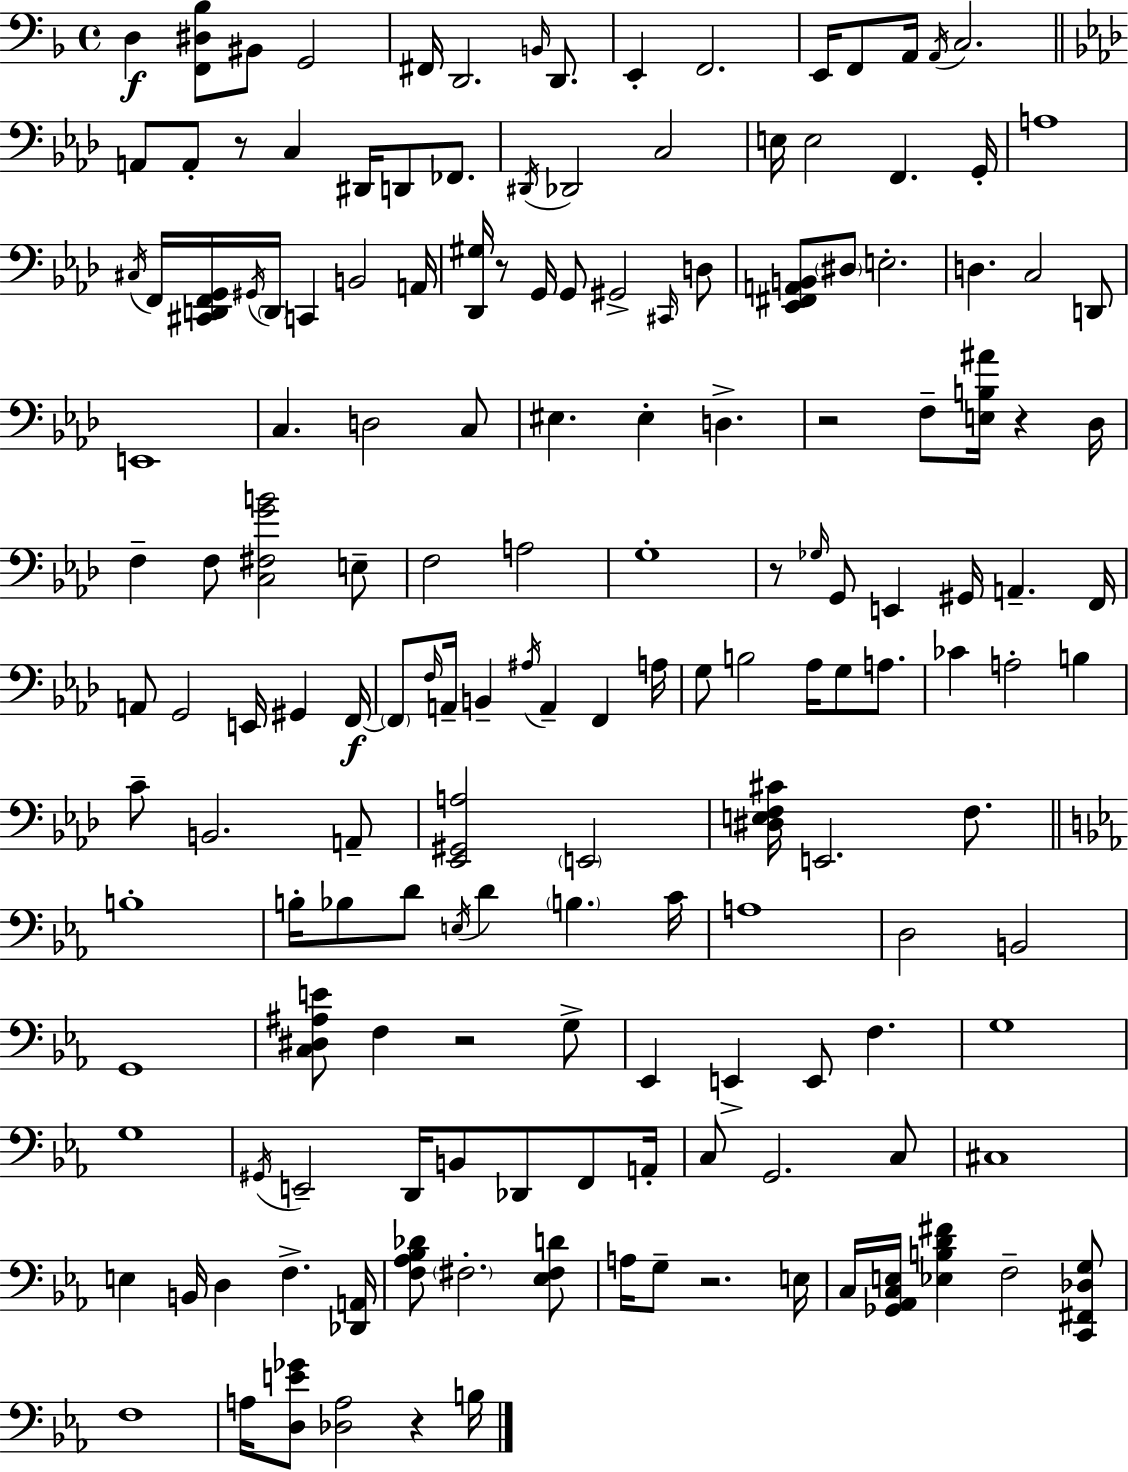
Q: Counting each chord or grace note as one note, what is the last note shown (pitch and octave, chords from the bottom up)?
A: B3